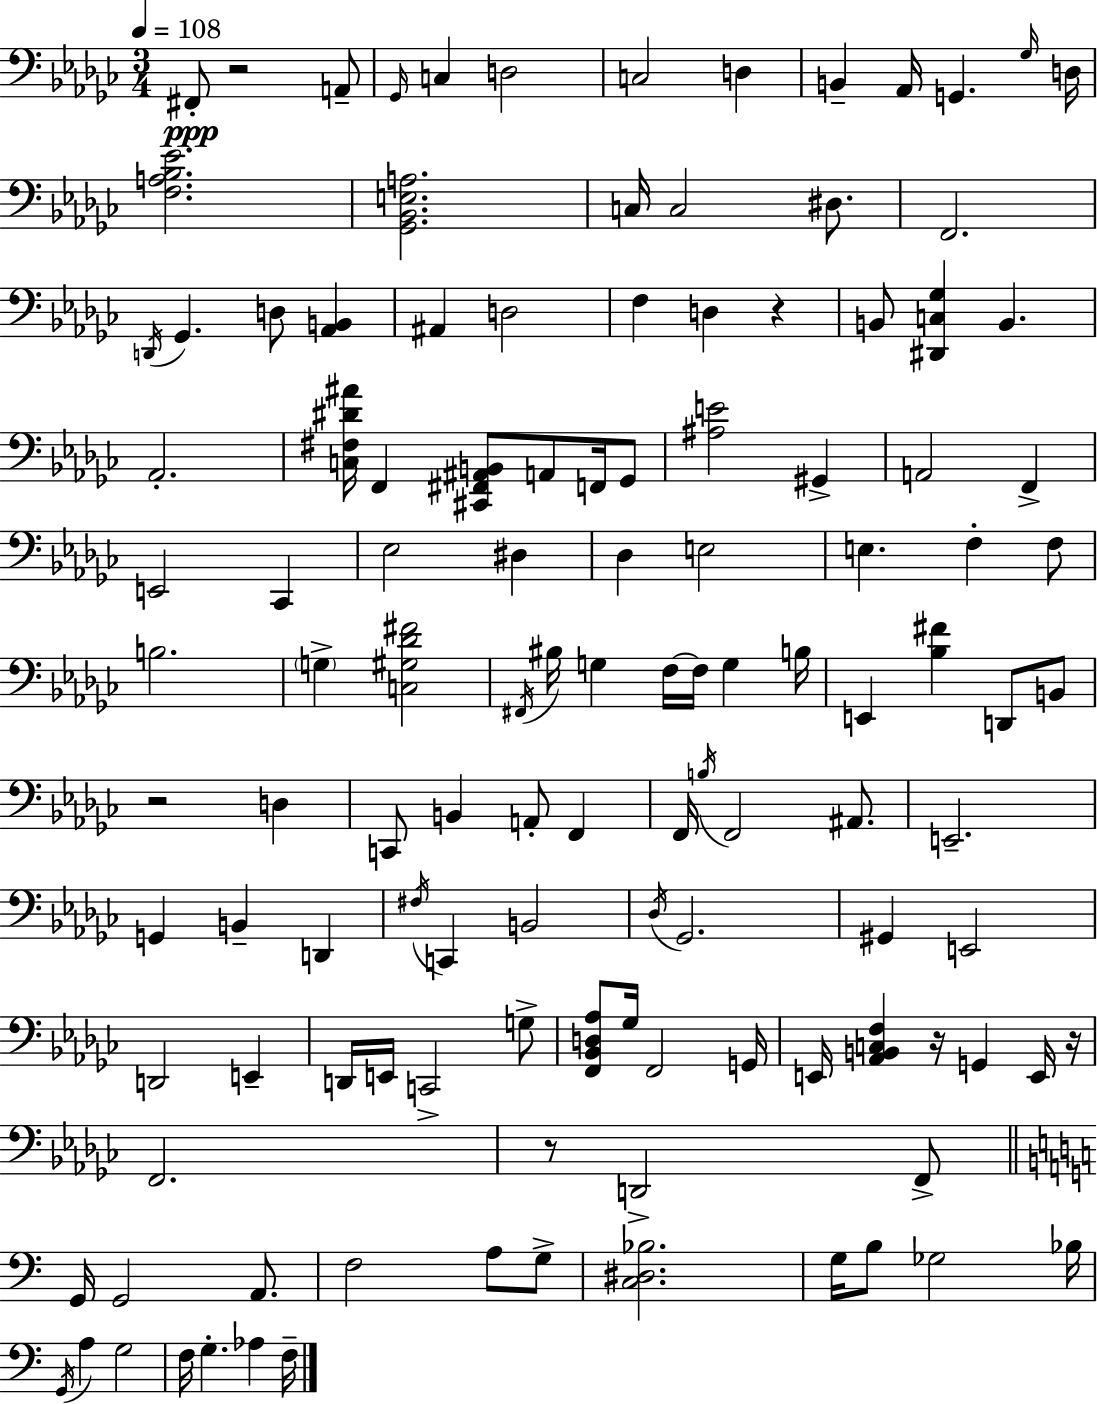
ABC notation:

X:1
T:
M:3/4
L:1/8
Q:1/4=108
K:Ebm clef=bass
!ppp!.^F,, z4 !tenuto!=A,, | {G,,/2} =C,2 =D,4 | =C,4 =D,2 | !tenuto!=B,,2 A,,/2 =G,,3 {_G,/2} =D,/2 |
[F,=A,B,E]6 | [G,,B,,=E,=A,]6 | =C,/2 =C,4 ^D,3/2 | F,,6 |
{/=D,,/2} G,,3 =D, [A,,=B,,]2 | ^A,,2 =D,4 | F,2 =D,2 z2 | =B,, [^D,,=C,G,]2 =B,,3 |
.A,,6 | [=C,^F,^D^A]/2 =F,,2 [^C,,^F,,^A,,=B,,] =A,, =F,,/2 G,, | [^A,=E]4 !accent!^G,,2 | =A,,4 !accent!F,,2 |
=E,,4 C,,2 | E,4 ^D,2 | D,2 =E,4 | =E,3 .F,2 F, |
=B,6 | !accent!=G,2 [=C,^G,D^F]4 | {/^F,,/2} ^B,/2 =G,2 =F,/2- =F,/2 =G,2 =B,/2 | =E,,2 [B,^F]2 =D,, =B,, |
z4 =D,2 | =C,, =B,,2 .=A,, F,,2 | F,,/2 {/=B,/2} F,,4 ^A,,3/2 | !tenuto!=E,,6 |
=G,,2 !tenuto!=B,,2 =D,,2 | {/^F,/2} =C,,2 =B,,4 | {/D,/2} G,,6 | ^G,,2 =E,,4 |
=D,,4 !tenuto!=E,,2 | =D,,/2 =E,,/2 !accent!=C,,4 !accent!=G, | [F,,B,,=D,A,] G,/2 F,,4 =G,,/2 | =E,,/2 [A,,=B,,=C,F,]2 z/2 =G,,2 =E,,/2 z/2 |
F,,6 | z !accent!=D,,4 !accent!F,, ||
K:Am clef=bass
G,,/2 G,,4 A,,3/2 | F,4 A, !accent!G, | [C,^D,_B,]6 | G,/2 B, _G,4 _B,/2 |
{/G,,/2} A,2 G,4 | F,/2 .G,3 _A,2 !tenuto!F,/2 |]